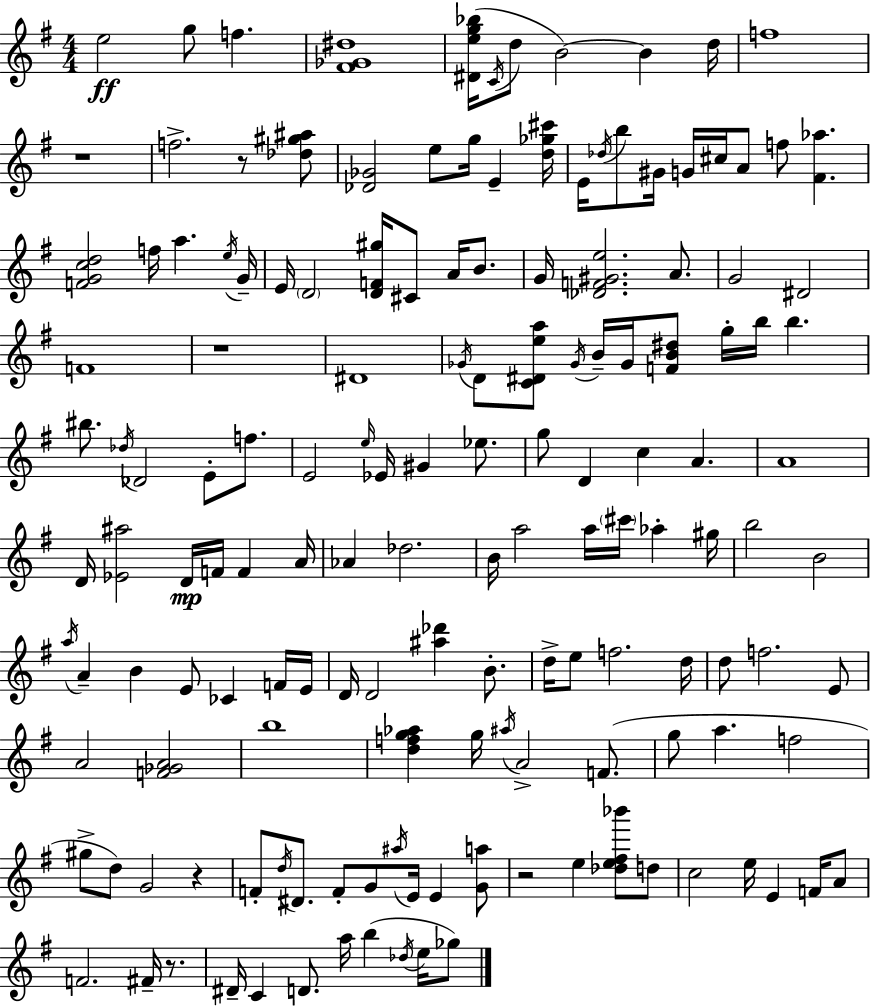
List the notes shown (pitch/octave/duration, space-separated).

E5/h G5/e F5/q. [F#4,Gb4,D#5]/w [D#4,E5,G5,Bb5]/s {C4/s} D5/e B4/h B4/q D5/s F5/w R/w F5/h. R/e [Db5,G#5,A#5]/e [Db4,Gb4]/h E5/e G5/s E4/q [D5,Gb5,C#6]/s E4/s {Db5/s} B5/e G#4/s G4/s C#5/s A4/e F5/e [F#4,Ab5]/q. [F4,G4,C5,D5]/h F5/s A5/q. {E5/s} G4/s E4/s D4/h [D4,F4,G#5]/s C#4/e A4/s B4/e. G4/s [Db4,F4,G#4,E5]/h. A4/e. G4/h D#4/h F4/w R/w D#4/w {Gb4/s} D4/e [C4,D#4,E5,A5]/e {Gb4/s} B4/s Gb4/s [F4,B4,D#5]/e G5/s B5/s B5/q. B#5/e. {Db5/s} Db4/h E4/e F5/e. E4/h {E5/s} Eb4/s G#4/q Eb5/e. G5/e D4/q C5/q A4/q. A4/w D4/s [Eb4,A#5]/h D4/s F4/s F4/q A4/s Ab4/q Db5/h. B4/s A5/h A5/s C#6/s Ab5/q G#5/s B5/h B4/h {A5/s} A4/q B4/q E4/e Cb4/q F4/s E4/s D4/s D4/h [A#5,Db6]/q B4/e. D5/s E5/e F5/h. D5/s D5/e F5/h. E4/e A4/h [F4,Gb4,A4]/h B5/w [D5,F5,G5,Ab5]/q G5/s {A#5/s} A4/h F4/e. G5/e A5/q. F5/h G#5/e D5/e G4/h R/q F4/e {D5/s} D#4/e. F4/e G4/e {A#5/s} E4/s E4/q [G4,A5]/e R/h E5/q [Db5,E5,F#5,Bb6]/e D5/e C5/h E5/s E4/q F4/s A4/e F4/h. F#4/s R/e. D#4/s C4/q D4/e. A5/s B5/q {Db5/s} E5/s Gb5/e